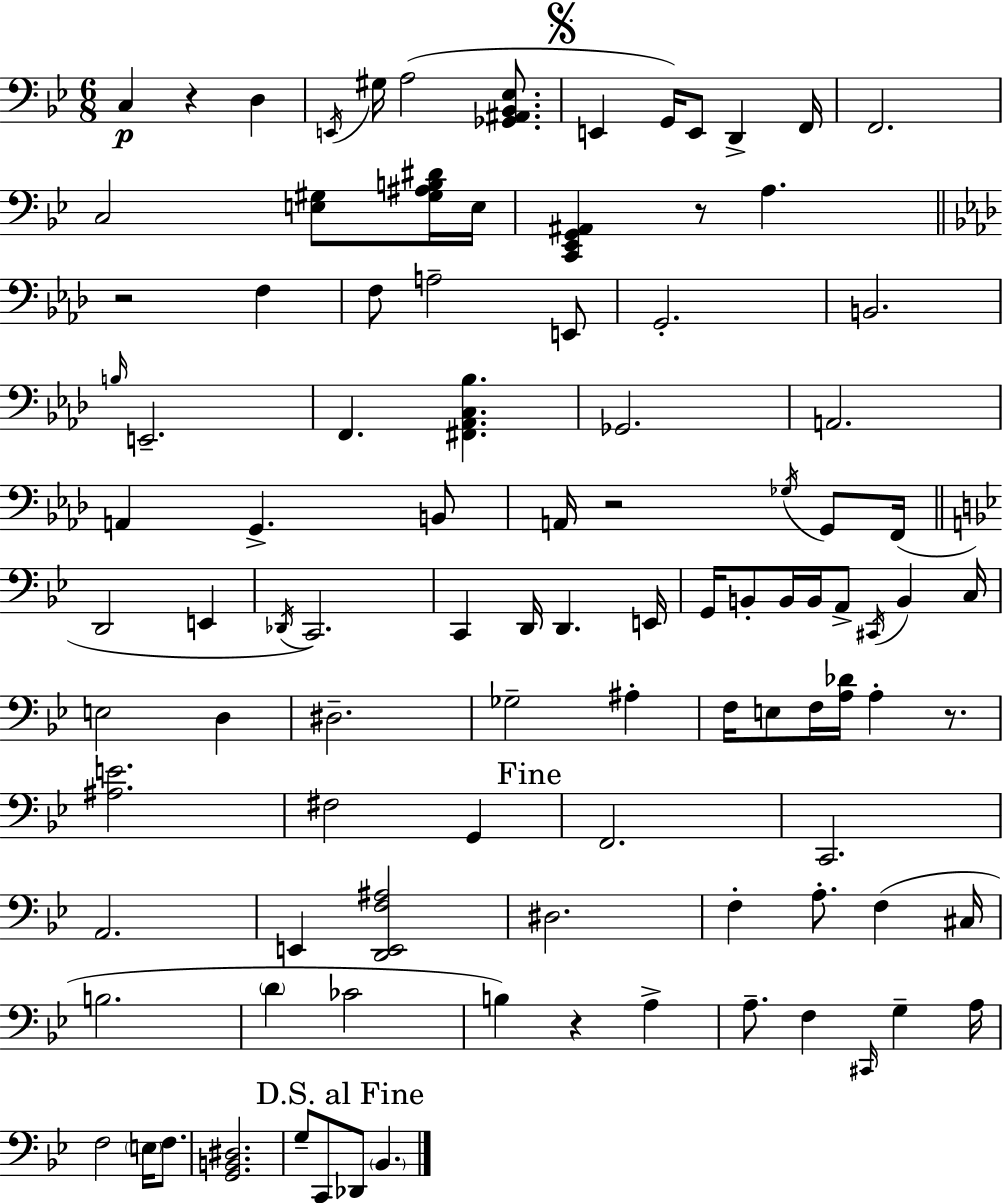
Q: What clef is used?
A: bass